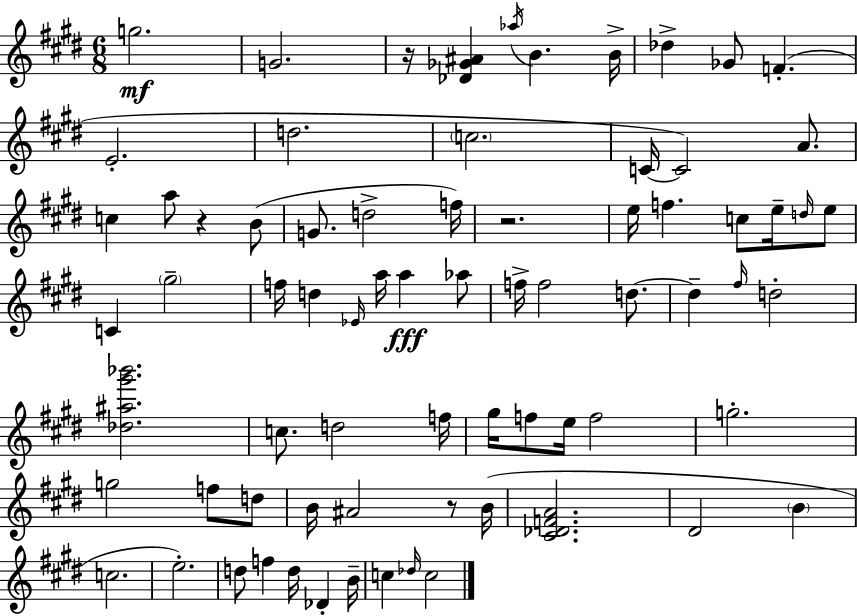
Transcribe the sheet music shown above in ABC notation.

X:1
T:
M:6/8
L:1/8
K:E
!mf!=g6 | =G6 | z/2 [_D_G^A]2 {/_a/2} B3 !accent!B/2 | !accent!_d2 _G (.=F3 |
.E6 | =d6 | =c6 | =C/2- =C4) A3/2 |
=c2 a z2 (B | =G3/2 !accent!=d4 =f/2) | z6 | e/2 =f3 =c !tenuto!e/2 {=d/2} e |
=C2 !tenuto!g4 | =f/2 =d2 {_E/2} a/2 !fff!a2 _a | !accent!=f/2 =f4 =d3/2- | !tenuto!=d2 {f/2} .=d4 |
[_d^ag'_b']6 | =c3/2 =d4 =f/2 | g/2 =f e/2 =f4 | .=g6 |
=g4 =f =d | B/2 ^A4 z (B/2 | [C_D=FA]6 | D4 B2 |
=c6 | .e6) | =d =f2 =d/2 ._D2 !tenuto!B/2 | =c2 {_d/2} =c4 |]